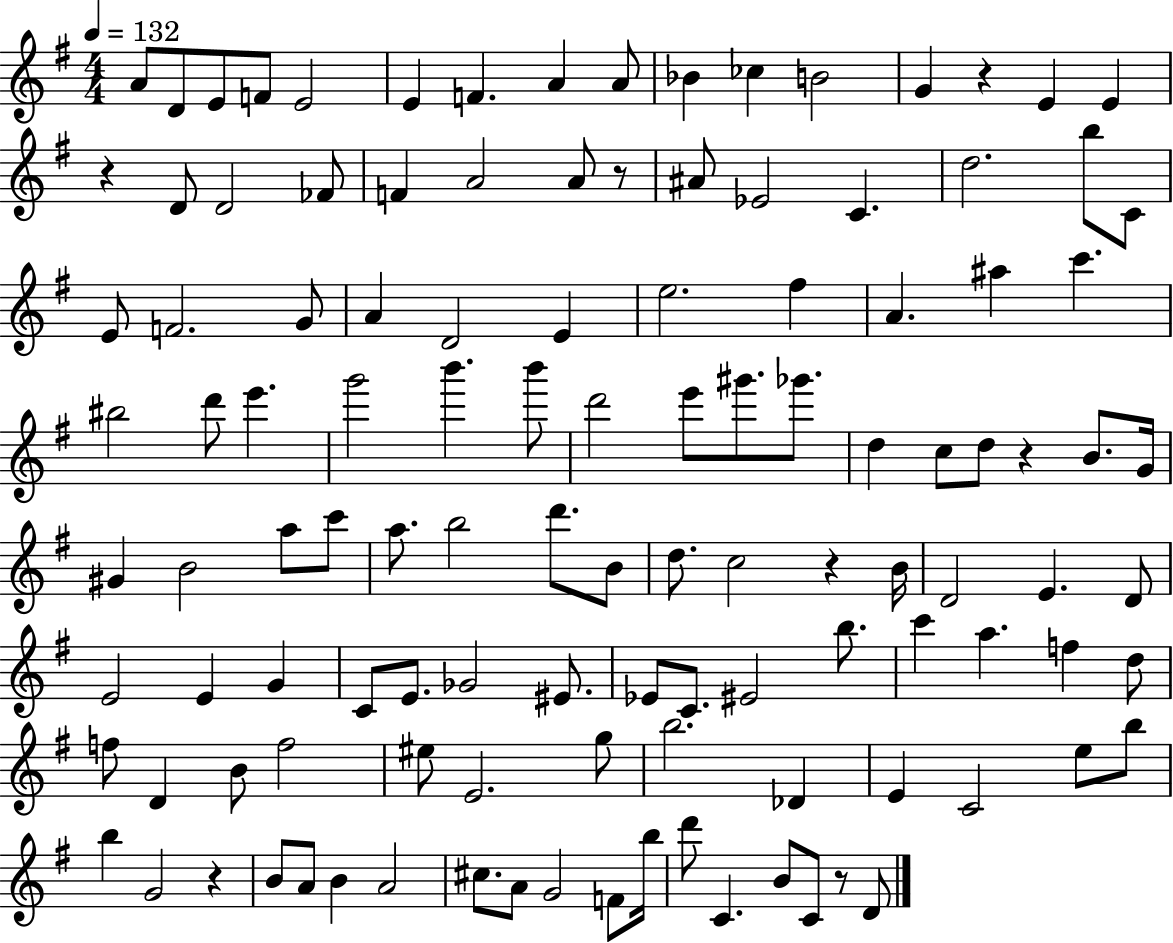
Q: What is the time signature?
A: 4/4